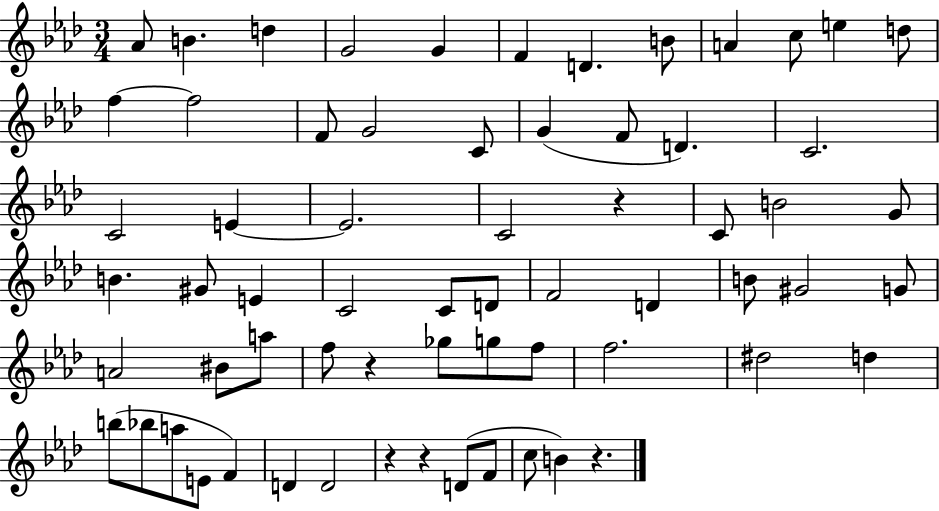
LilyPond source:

{
  \clef treble
  \numericTimeSignature
  \time 3/4
  \key aes \major
  aes'8 b'4. d''4 | g'2 g'4 | f'4 d'4. b'8 | a'4 c''8 e''4 d''8 | \break f''4~ f''2 | f'8 g'2 c'8 | g'4( f'8 d'4.) | c'2. | \break c'2 e'4~ | e'2. | c'2 r4 | c'8 b'2 g'8 | \break b'4. gis'8 e'4 | c'2 c'8 d'8 | f'2 d'4 | b'8 gis'2 g'8 | \break a'2 bis'8 a''8 | f''8 r4 ges''8 g''8 f''8 | f''2. | dis''2 d''4 | \break b''8( bes''8 a''8 e'8 f'4) | d'4 d'2 | r4 r4 d'8( f'8 | c''8 b'4) r4. | \break \bar "|."
}